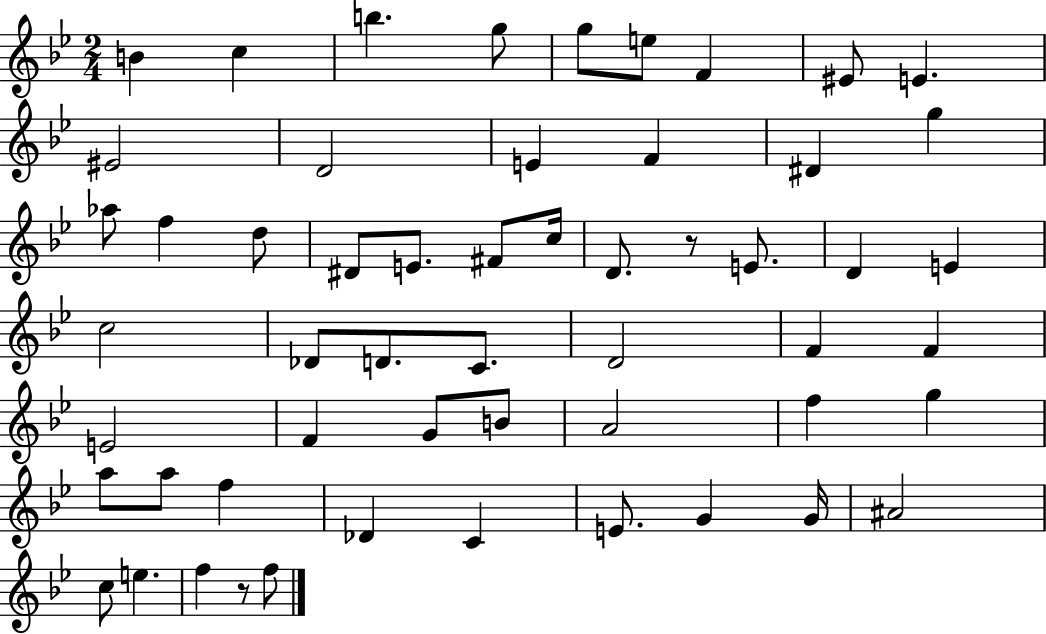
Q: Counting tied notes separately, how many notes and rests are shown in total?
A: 55